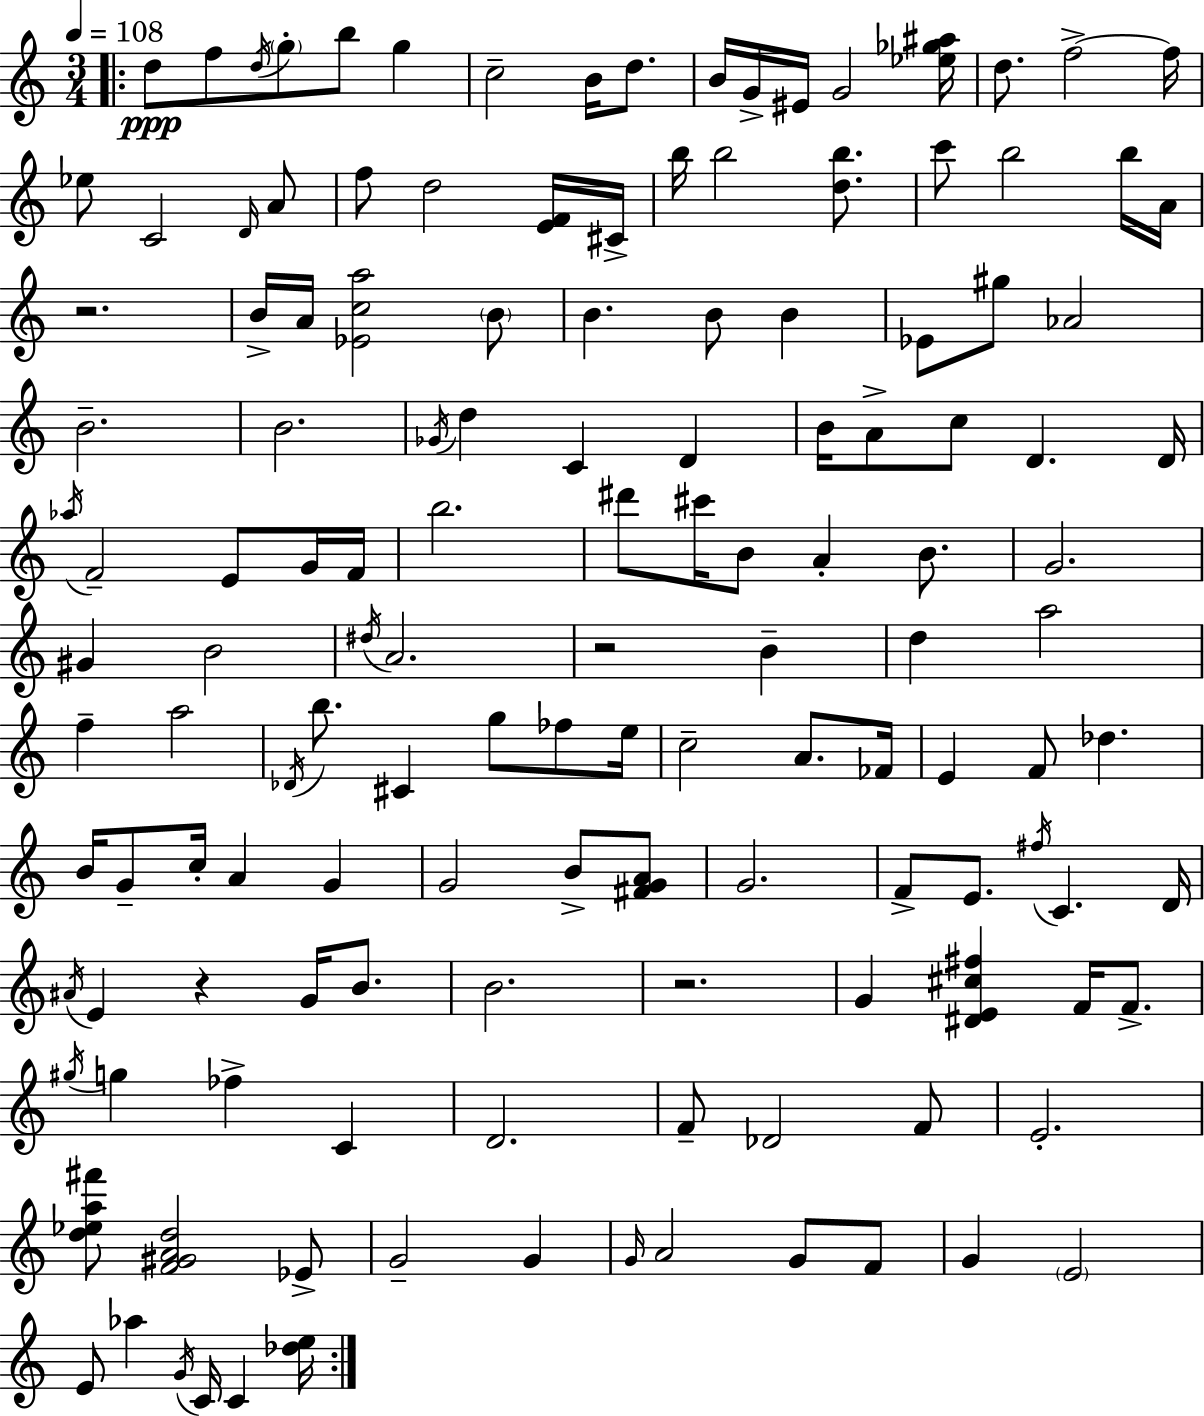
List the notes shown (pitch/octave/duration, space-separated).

D5/e F5/e {D5/s} G5/e B5/e G5/q C5/h B4/s D5/e. B4/s G4/s E#4/s G4/h [Eb5,Gb5,A#5]/s D5/e. F5/h F5/s Eb5/e C4/h {D4/s} A4/e F5/e D5/h [E4,F4]/s C#4/s B5/s B5/h [D5,B5]/e. C6/e B5/h B5/s A4/s R/h. B4/s A4/s [Eb4,C5,A5]/h B4/e B4/q. B4/e B4/q Eb4/e G#5/e Ab4/h B4/h. B4/h. {Gb4/s} D5/q C4/q D4/q B4/s A4/e C5/e D4/q. D4/s {Ab5/s} F4/h E4/e G4/s F4/s B5/h. D#6/e C#6/s B4/e A4/q B4/e. G4/h. G#4/q B4/h {D#5/s} A4/h. R/h B4/q D5/q A5/h F5/q A5/h {Db4/s} B5/e. C#4/q G5/e Fb5/e E5/s C5/h A4/e. Fb4/s E4/q F4/e Db5/q. B4/s G4/e C5/s A4/q G4/q G4/h B4/e [F#4,G4,A4]/e G4/h. F4/e E4/e. {F#5/s} C4/q. D4/s {A#4/s} E4/q R/q G4/s B4/e. B4/h. R/h. G4/q [D#4,E4,C#5,F#5]/q F4/s F4/e. {G#5/s} G5/q Fb5/q C4/q D4/h. F4/e Db4/h F4/e E4/h. [D5,Eb5,A5,F#6]/e [F4,G#4,A4,D5]/h Eb4/e G4/h G4/q {G4/s} A4/h G4/e F4/e G4/q E4/h E4/e Ab5/q {G4/s} C4/s C4/q [Db5,E5]/s